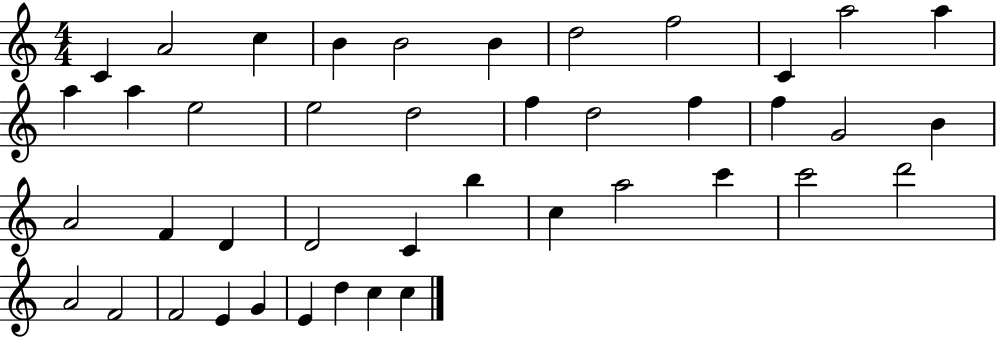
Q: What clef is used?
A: treble